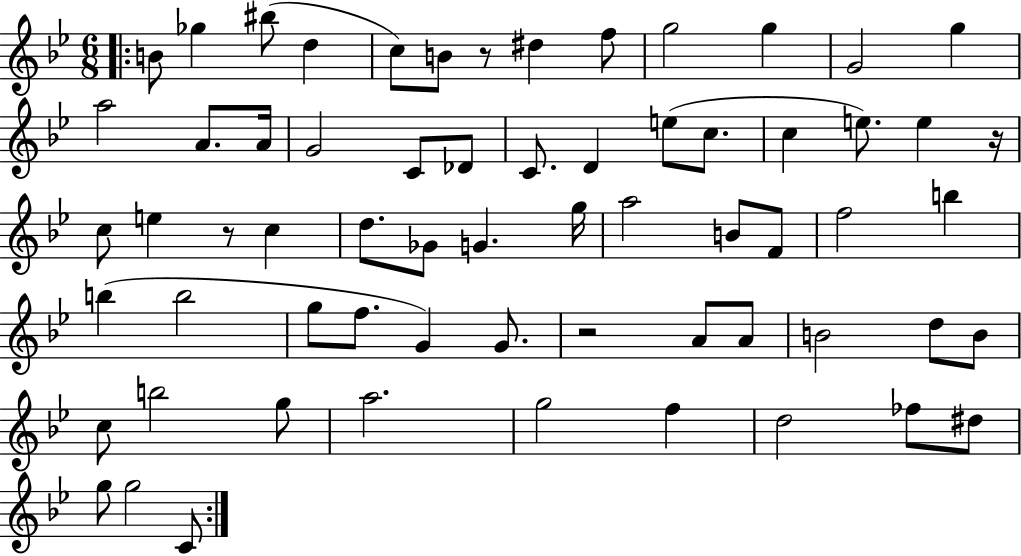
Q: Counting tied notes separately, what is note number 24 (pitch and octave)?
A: E5